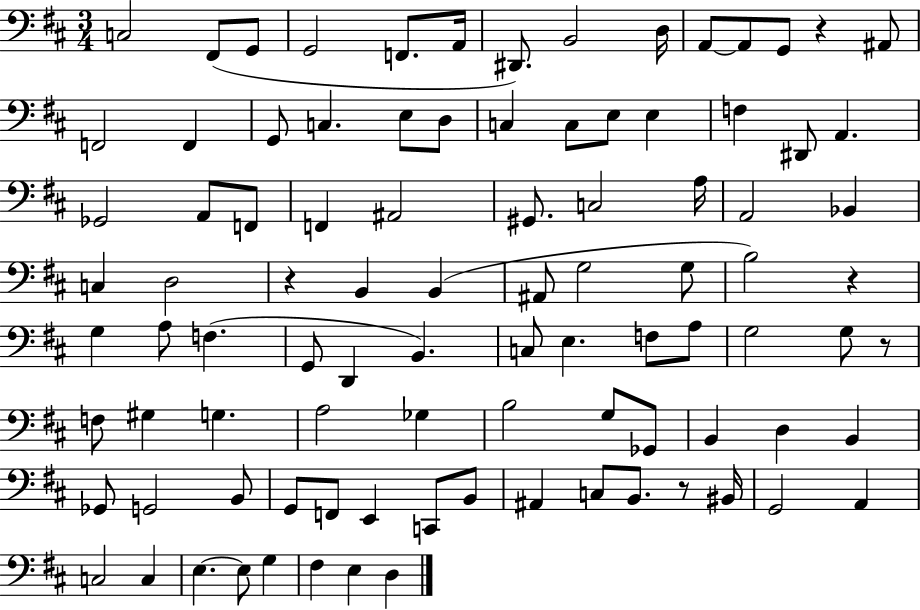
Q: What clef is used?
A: bass